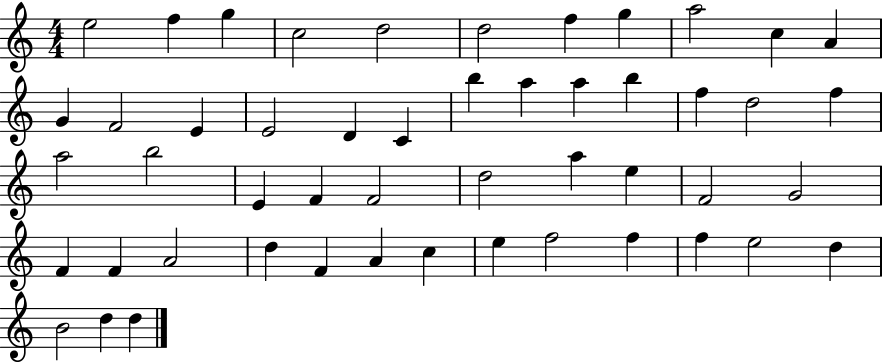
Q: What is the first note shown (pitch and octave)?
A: E5